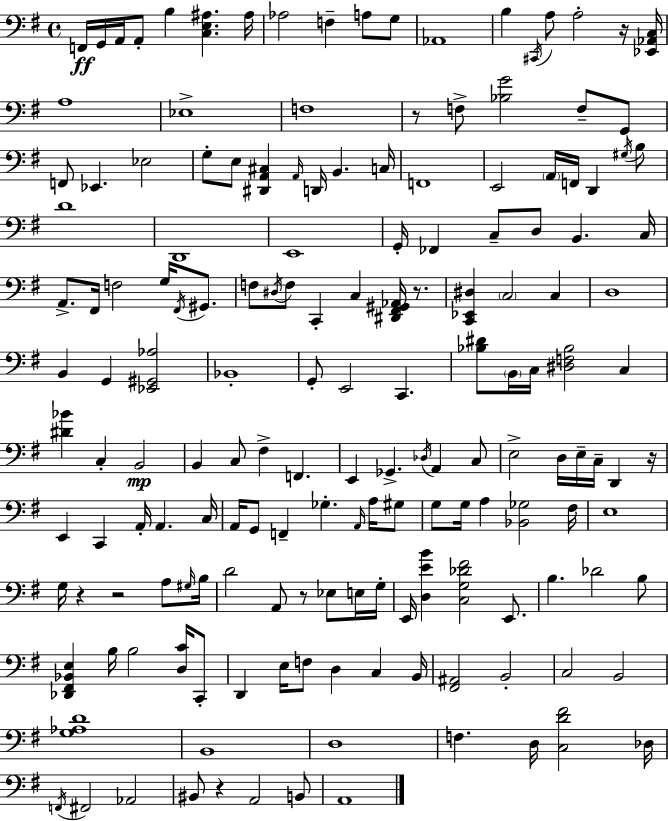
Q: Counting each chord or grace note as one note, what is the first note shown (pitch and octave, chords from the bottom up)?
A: F2